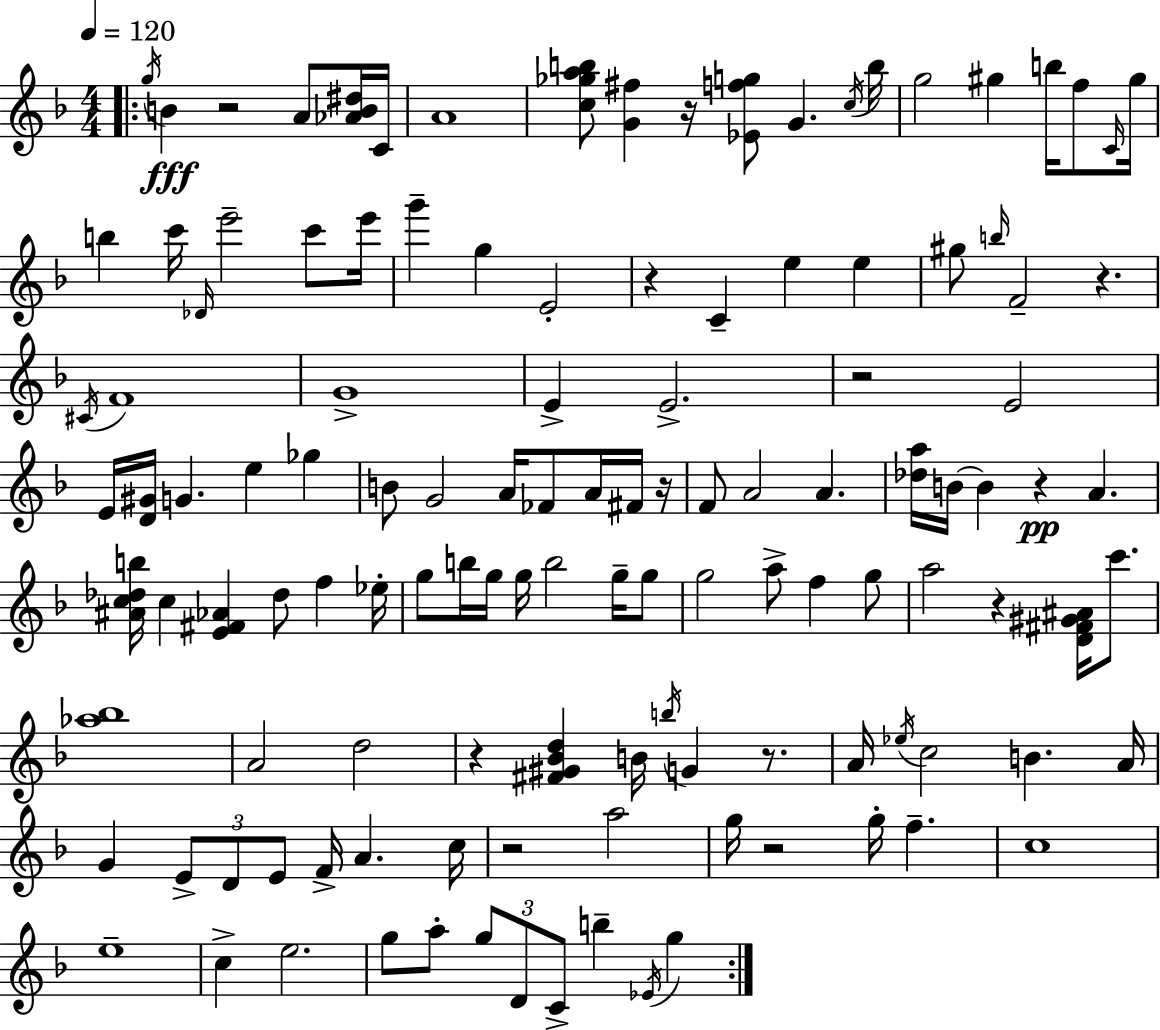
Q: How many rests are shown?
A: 12